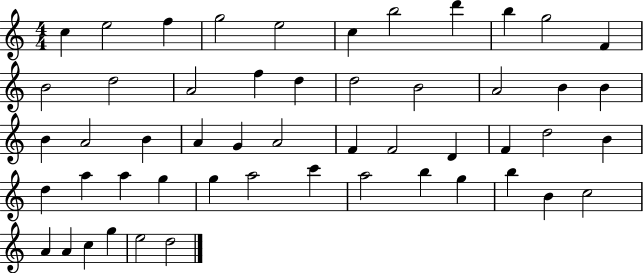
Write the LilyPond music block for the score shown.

{
  \clef treble
  \numericTimeSignature
  \time 4/4
  \key c \major
  c''4 e''2 f''4 | g''2 e''2 | c''4 b''2 d'''4 | b''4 g''2 f'4 | \break b'2 d''2 | a'2 f''4 d''4 | d''2 b'2 | a'2 b'4 b'4 | \break b'4 a'2 b'4 | a'4 g'4 a'2 | f'4 f'2 d'4 | f'4 d''2 b'4 | \break d''4 a''4 a''4 g''4 | g''4 a''2 c'''4 | a''2 b''4 g''4 | b''4 b'4 c''2 | \break a'4 a'4 c''4 g''4 | e''2 d''2 | \bar "|."
}